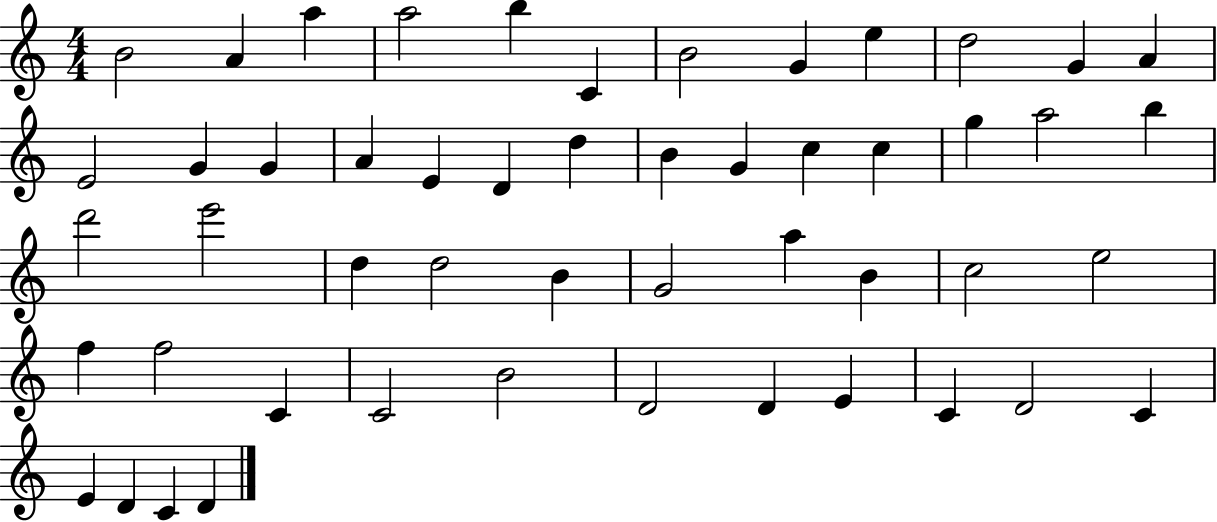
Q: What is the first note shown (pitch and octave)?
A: B4